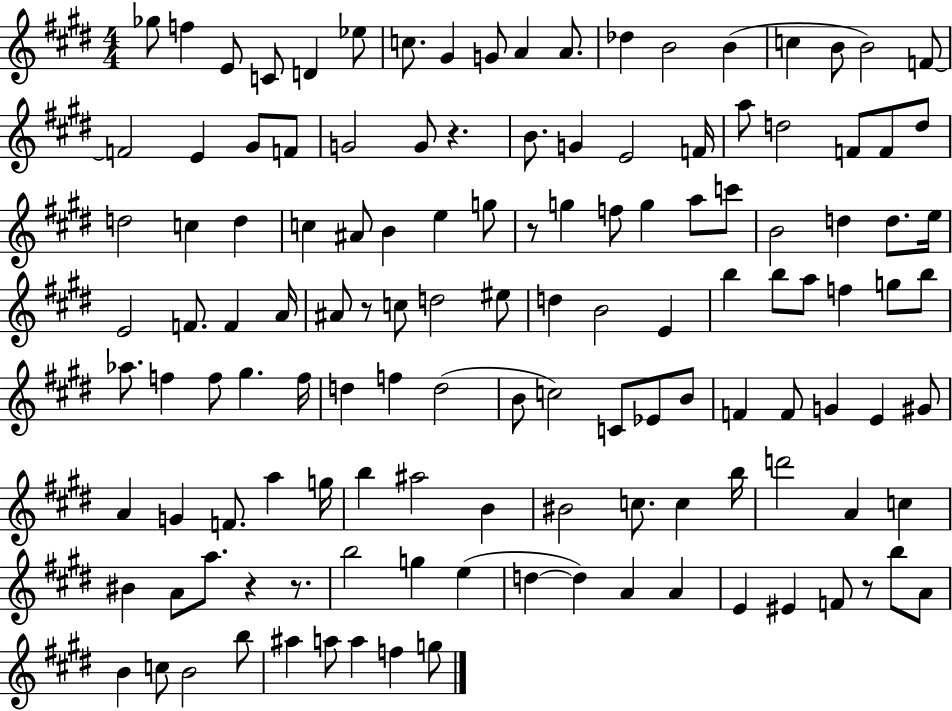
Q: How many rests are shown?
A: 6